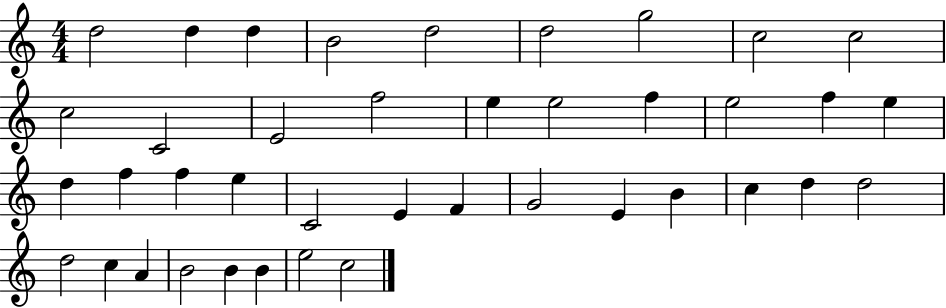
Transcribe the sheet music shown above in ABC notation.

X:1
T:
M:4/4
L:1/8
K:C
d4 d2 d2 | B4 d4 | d4 g4 | c4 c4 |
c4 C4 | E4 f4 | e2 e4 f2 | e4 f2 e2 |
d2 f2 f2 e2 | C4 E2 F2 | G4 E2 B2 | c2 d2 d4 |
d4 c2 A2 | B4 B2 B2 | e4 c4 |]